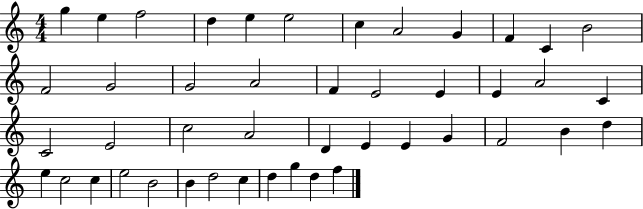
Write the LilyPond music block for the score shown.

{
  \clef treble
  \numericTimeSignature
  \time 4/4
  \key c \major
  g''4 e''4 f''2 | d''4 e''4 e''2 | c''4 a'2 g'4 | f'4 c'4 b'2 | \break f'2 g'2 | g'2 a'2 | f'4 e'2 e'4 | e'4 a'2 c'4 | \break c'2 e'2 | c''2 a'2 | d'4 e'4 e'4 g'4 | f'2 b'4 d''4 | \break e''4 c''2 c''4 | e''2 b'2 | b'4 d''2 c''4 | d''4 g''4 d''4 f''4 | \break \bar "|."
}